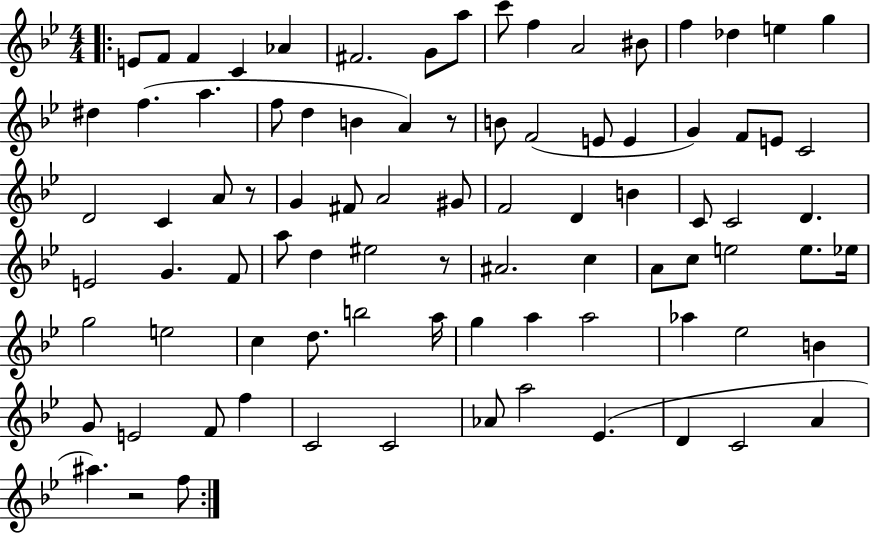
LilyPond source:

{
  \clef treble
  \numericTimeSignature
  \time 4/4
  \key bes \major
  \repeat volta 2 { \bar ".|:" e'8 f'8 f'4 c'4 aes'4 | fis'2. g'8 a''8 | c'''8 f''4 a'2 bis'8 | f''4 des''4 e''4 g''4 | \break dis''4 f''4.( a''4. | f''8 d''4 b'4 a'4) r8 | b'8 f'2( e'8 e'4 | g'4) f'8 e'8 c'2 | \break d'2 c'4 a'8 r8 | g'4 fis'8 a'2 gis'8 | f'2 d'4 b'4 | c'8 c'2 d'4. | \break e'2 g'4. f'8 | a''8 d''4 eis''2 r8 | ais'2. c''4 | a'8 c''8 e''2 e''8. ees''16 | \break g''2 e''2 | c''4 d''8. b''2 a''16 | g''4 a''4 a''2 | aes''4 ees''2 b'4 | \break g'8 e'2 f'8 f''4 | c'2 c'2 | aes'8 a''2 ees'4.( | d'4 c'2 a'4 | \break ais''4.) r2 f''8 | }
}